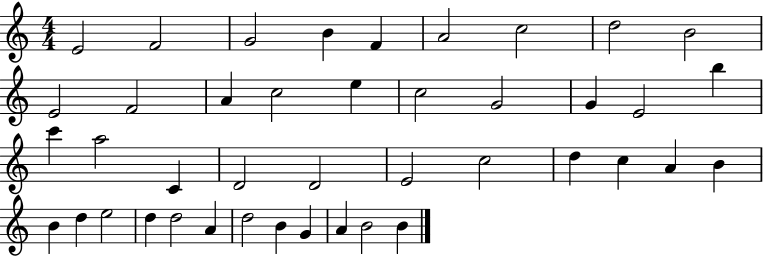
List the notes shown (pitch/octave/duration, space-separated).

E4/h F4/h G4/h B4/q F4/q A4/h C5/h D5/h B4/h E4/h F4/h A4/q C5/h E5/q C5/h G4/h G4/q E4/h B5/q C6/q A5/h C4/q D4/h D4/h E4/h C5/h D5/q C5/q A4/q B4/q B4/q D5/q E5/h D5/q D5/h A4/q D5/h B4/q G4/q A4/q B4/h B4/q